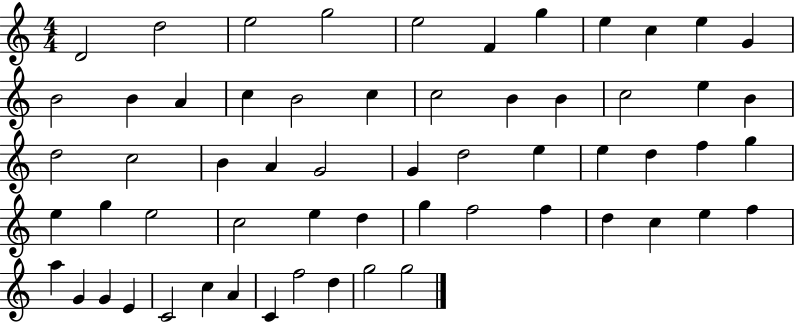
X:1
T:
M:4/4
L:1/8
K:C
D4 d4 | e4 g4 | e4 F2 g2 | e2 c2 e2 G2 |
B4 B2 A2 | c2 B4 c2 | c4 B2 B2 | c4 e2 B2 |
d4 c4 | B2 A2 G4 | G2 d4 e2 | e2 d2 f2 g2 |
e2 g2 e4 | c4 e2 d2 | g2 f4 f2 | d2 c2 e2 f2 |
a2 G2 G2 E2 | C4 c2 A2 | C2 f4 d2 | g4 g4 |]